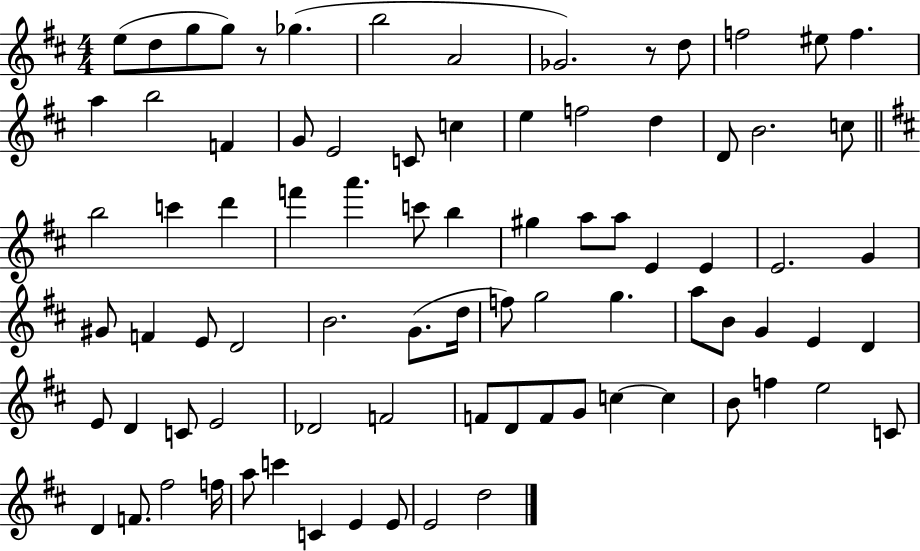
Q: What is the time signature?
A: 4/4